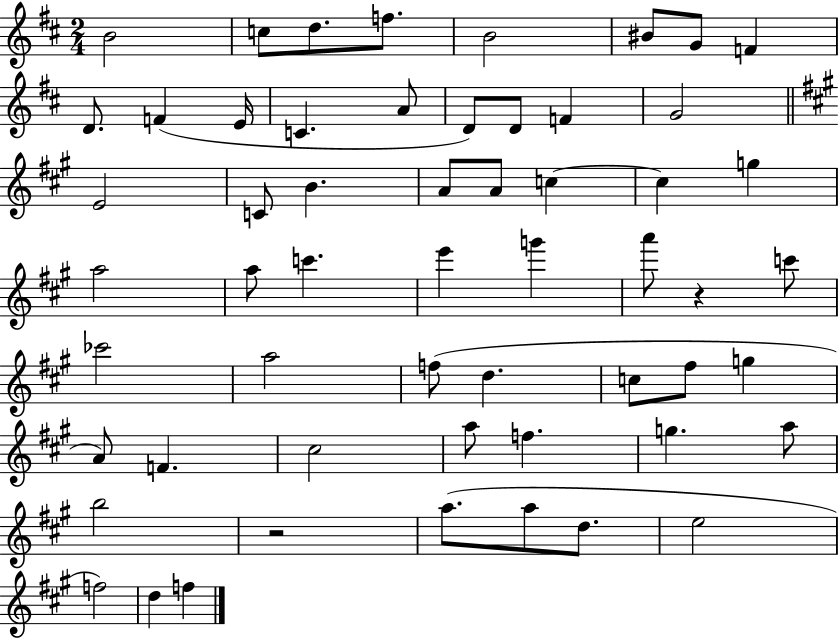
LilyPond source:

{
  \clef treble
  \numericTimeSignature
  \time 2/4
  \key d \major
  b'2 | c''8 d''8. f''8. | b'2 | bis'8 g'8 f'4 | \break d'8. f'4( e'16 | c'4. a'8 | d'8) d'8 f'4 | g'2 | \break \bar "||" \break \key a \major e'2 | c'8 b'4. | a'8 a'8 c''4~ | c''4 g''4 | \break a''2 | a''8 c'''4. | e'''4 g'''4 | a'''8 r4 c'''8 | \break ces'''2 | a''2 | f''8( d''4. | c''8 fis''8 g''4 | \break a'8) f'4. | cis''2 | a''8 f''4. | g''4. a''8 | \break b''2 | r2 | a''8.( a''8 d''8. | e''2 | \break f''2) | d''4 f''4 | \bar "|."
}